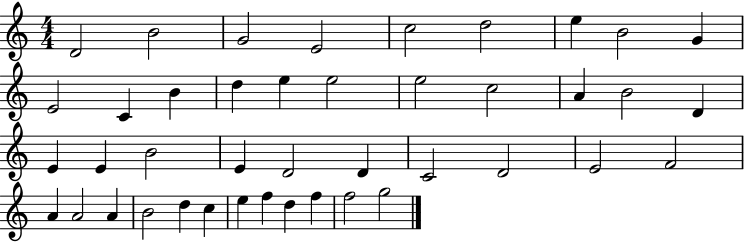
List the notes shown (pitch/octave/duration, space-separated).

D4/h B4/h G4/h E4/h C5/h D5/h E5/q B4/h G4/q E4/h C4/q B4/q D5/q E5/q E5/h E5/h C5/h A4/q B4/h D4/q E4/q E4/q B4/h E4/q D4/h D4/q C4/h D4/h E4/h F4/h A4/q A4/h A4/q B4/h D5/q C5/q E5/q F5/q D5/q F5/q F5/h G5/h